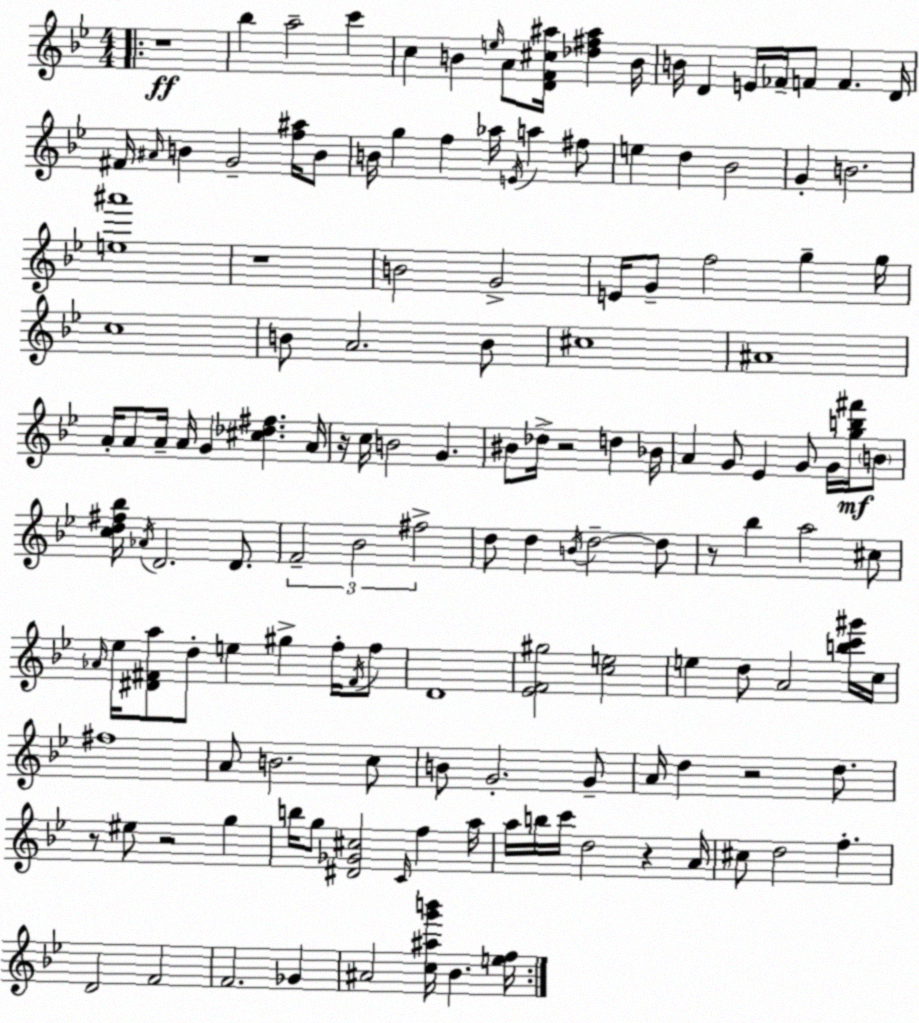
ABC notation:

X:1
T:
M:4/4
L:1/8
K:Bb
|: !ff!z8 | b2 !tenuto!a4 c'2 | c2 =B2 {=e/2} A [DF^c^a]/2 [_d^f^a]2 =B/2 | =B/2 D2 =E/2 !tenuto!_F/2 =F =F3 D/2 |
^F/2 {^A/2} =B2 !tenuto!G4 [=f^a]/2 =B | =B/2 g2 f2 _a/2 {/=E/2} =a2 ^f | =e2 d2 B4 | .G2 =B6 |
[=e^a']8 | z8 | =B4 !accent!G4 | =E/2 !tenuto!G f4 !tenuto!g2 g/2 |
c8 | =B A6 =B | ^c8 | ^A8 |
.A/2 A !tenuto!A/2 A/2 G2 [^c_d^f]3 A/2 | z/2 c/2 =B4 G3 | ^B !accent!_d/2 z4 =d2 _B/2 | A2 G E2 G G/2 !mf![g=b^f']/2 =B |
[cd^fb]/2 {/_A/2} D6 D3/2 | (3!tenuto!F4 B4 !accent!^f4 | d d2 {/=B/2} !tenuto!d4- d | z b2 a4 ^c |
{_A/2} e/2 [^D^F=a] .=d =e2 !accent!^g2 .=f/2 {/^F/2} =f | D8 | [EF^g]4 [c=e]4 | =e2 d A4 [=bc'^g']/2 c/2 |
^f8 | A =B6 c | =B .G6 !tenuto!G | A/2 d2 z4 d3/2 |
z ^e z4 g2 | =b/2 g [^D_G^c]4 {=C/2} f2 a/2 | a/2 =b/2 c'/2 d4 z2 A/2 | ^c d4 .f3 |
D4 F4 | F6 _G2 | ^A4 [c^ag'=b']/2 _B3 [=ef]/2 :|